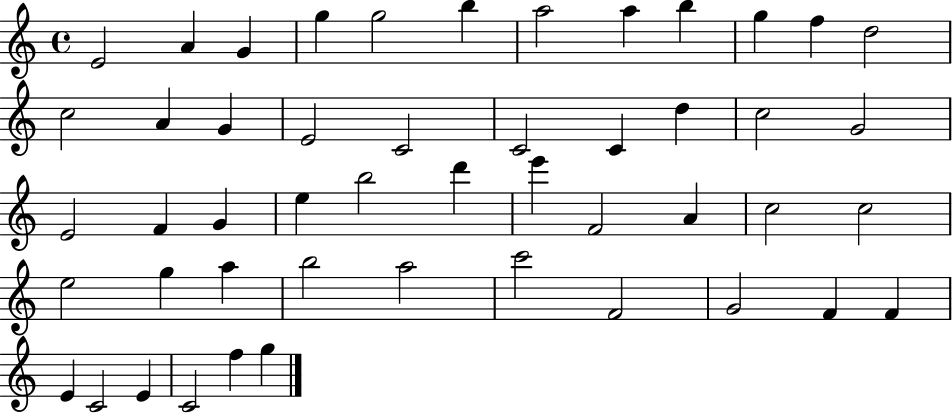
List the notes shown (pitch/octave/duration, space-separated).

E4/h A4/q G4/q G5/q G5/h B5/q A5/h A5/q B5/q G5/q F5/q D5/h C5/h A4/q G4/q E4/h C4/h C4/h C4/q D5/q C5/h G4/h E4/h F4/q G4/q E5/q B5/h D6/q E6/q F4/h A4/q C5/h C5/h E5/h G5/q A5/q B5/h A5/h C6/h F4/h G4/h F4/q F4/q E4/q C4/h E4/q C4/h F5/q G5/q